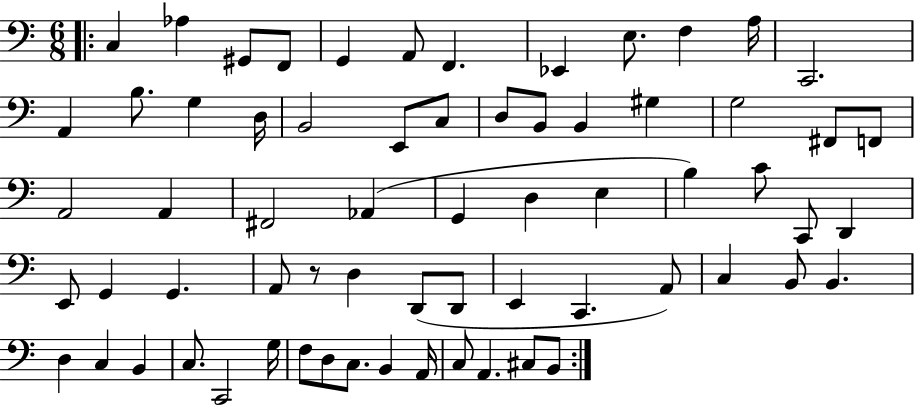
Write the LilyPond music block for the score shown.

{
  \clef bass
  \numericTimeSignature
  \time 6/8
  \key c \major
  \repeat volta 2 { \bar ".|:" c4 aes4 gis,8 f,8 | g,4 a,8 f,4. | ees,4 e8. f4 a16 | c,2. | \break a,4 b8. g4 d16 | b,2 e,8 c8 | d8 b,8 b,4 gis4 | g2 fis,8 f,8 | \break a,2 a,4 | fis,2 aes,4( | g,4 d4 e4 | b4) c'8 c,8 d,4 | \break e,8 g,4 g,4. | a,8 r8 d4 d,8( d,8 | e,4 c,4. a,8) | c4 b,8 b,4. | \break d4 c4 b,4 | c8. c,2 g16 | f8 d8 c8. b,4 a,16 | c8 a,4. cis8 b,8 | \break }
}